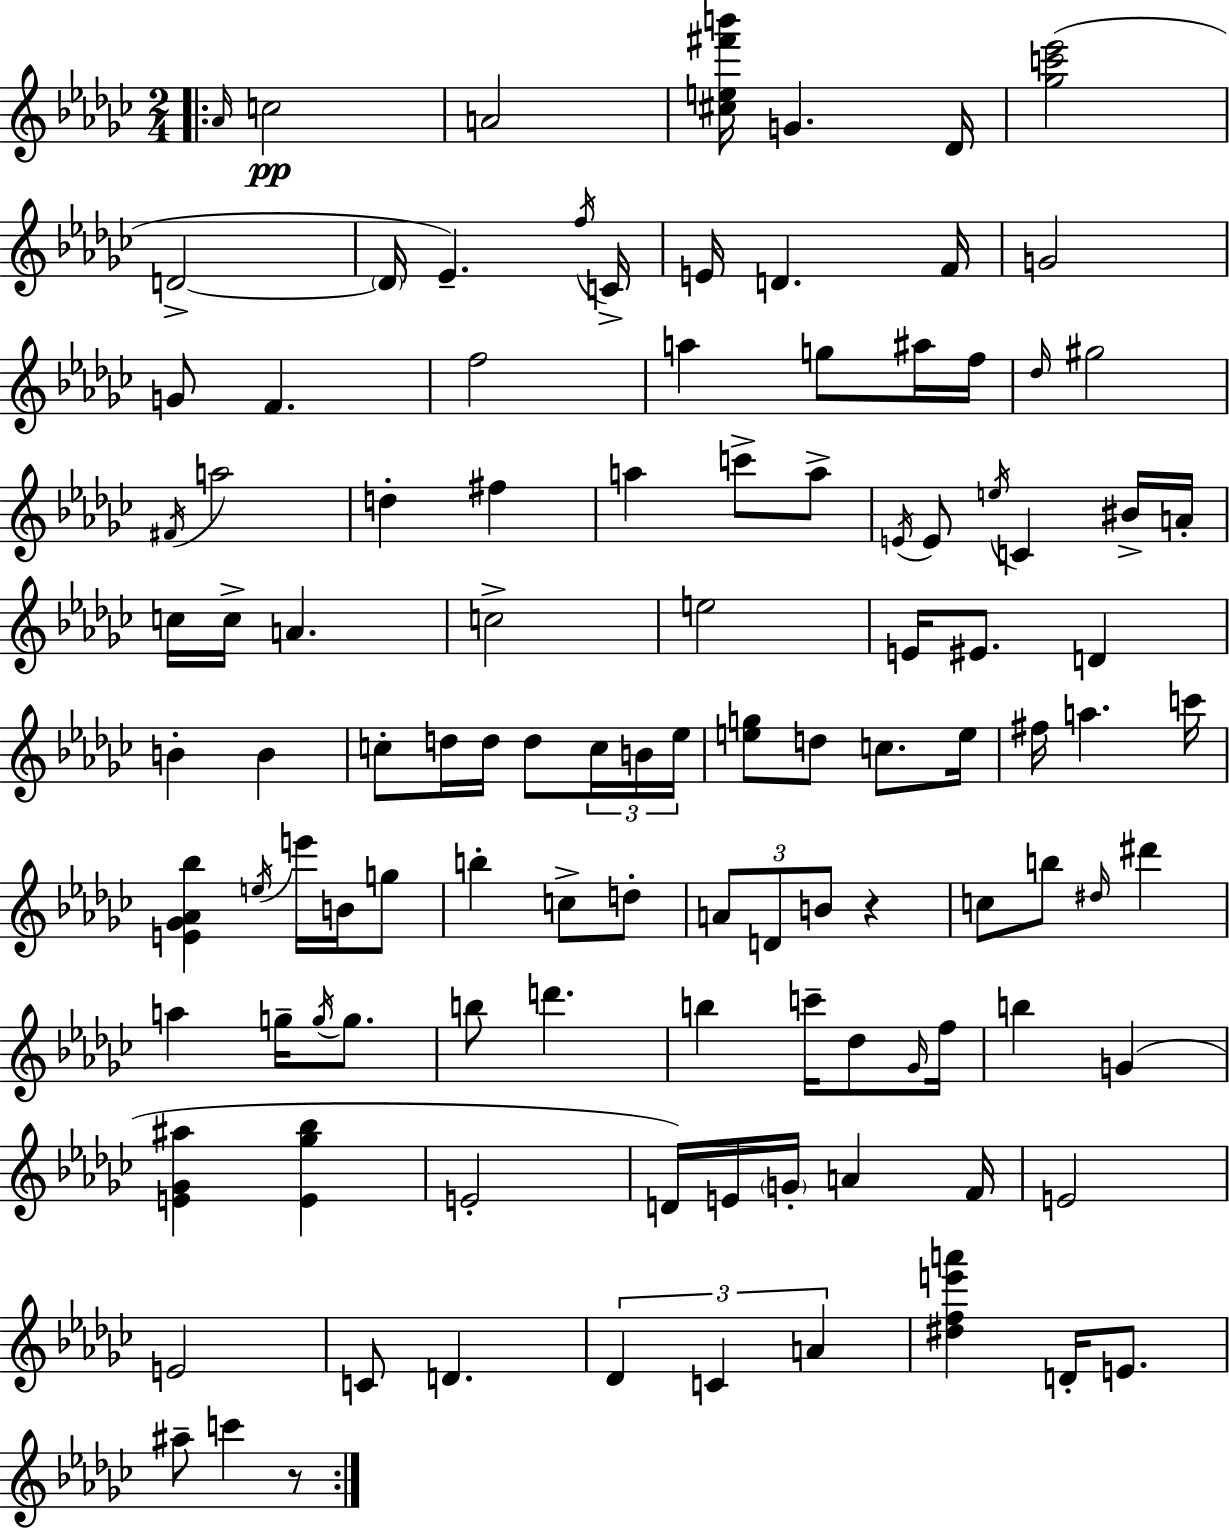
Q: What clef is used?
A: treble